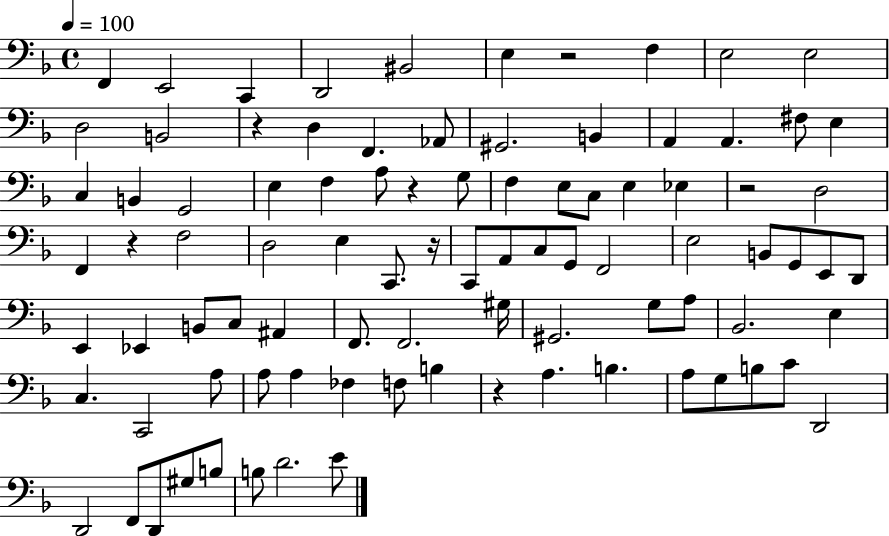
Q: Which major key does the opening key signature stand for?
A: F major